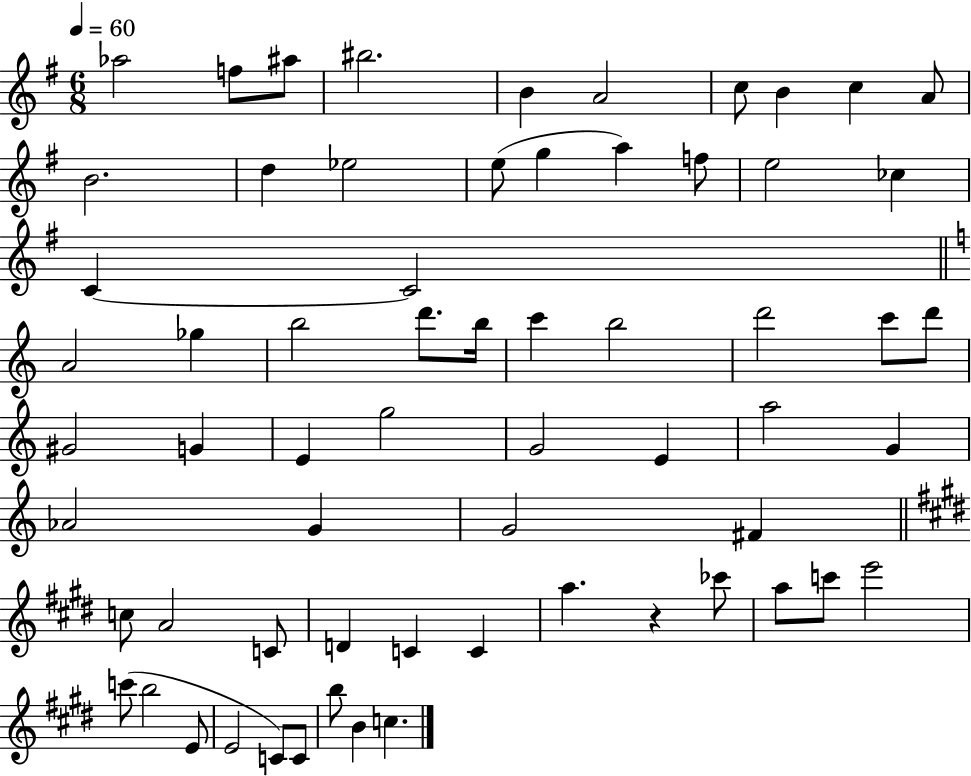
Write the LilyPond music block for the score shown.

{
  \clef treble
  \numericTimeSignature
  \time 6/8
  \key g \major
  \tempo 4 = 60
  aes''2 f''8 ais''8 | bis''2. | b'4 a'2 | c''8 b'4 c''4 a'8 | \break b'2. | d''4 ees''2 | e''8( g''4 a''4) f''8 | e''2 ces''4 | \break c'4~ c'2 | \bar "||" \break \key c \major a'2 ges''4 | b''2 d'''8. b''16 | c'''4 b''2 | d'''2 c'''8 d'''8 | \break gis'2 g'4 | e'4 g''2 | g'2 e'4 | a''2 g'4 | \break aes'2 g'4 | g'2 fis'4 | \bar "||" \break \key e \major c''8 a'2 c'8 | d'4 c'4 c'4 | a''4. r4 ces'''8 | a''8 c'''8 e'''2 | \break c'''8( b''2 e'8 | e'2 c'8) c'8 | b''8 b'4 c''4. | \bar "|."
}